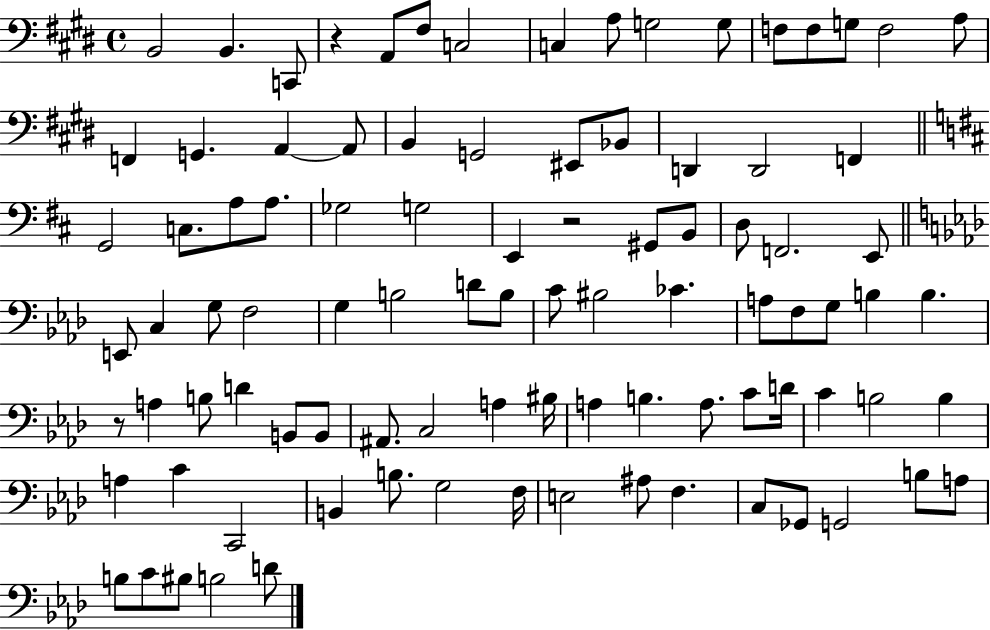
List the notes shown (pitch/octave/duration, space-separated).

B2/h B2/q. C2/e R/q A2/e F#3/e C3/h C3/q A3/e G3/h G3/e F3/e F3/e G3/e F3/h A3/e F2/q G2/q. A2/q A2/e B2/q G2/h E#2/e Bb2/e D2/q D2/h F2/q G2/h C3/e. A3/e A3/e. Gb3/h G3/h E2/q R/h G#2/e B2/e D3/e F2/h. E2/e E2/e C3/q G3/e F3/h G3/q B3/h D4/e B3/e C4/e B#3/h Cb4/q. A3/e F3/e G3/e B3/q B3/q. R/e A3/q B3/e D4/q B2/e B2/e A#2/e. C3/h A3/q B#3/s A3/q B3/q. A3/e. C4/e D4/s C4/q B3/h B3/q A3/q C4/q C2/h B2/q B3/e. G3/h F3/s E3/h A#3/e F3/q. C3/e Gb2/e G2/h B3/e A3/e B3/e C4/e B#3/e B3/h D4/e